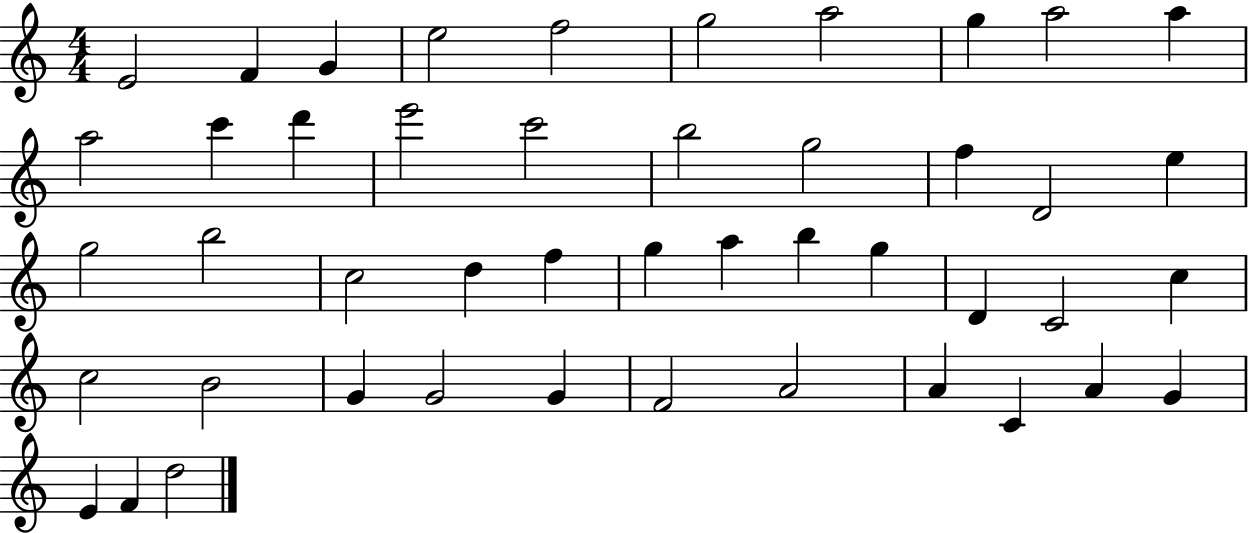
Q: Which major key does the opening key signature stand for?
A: C major